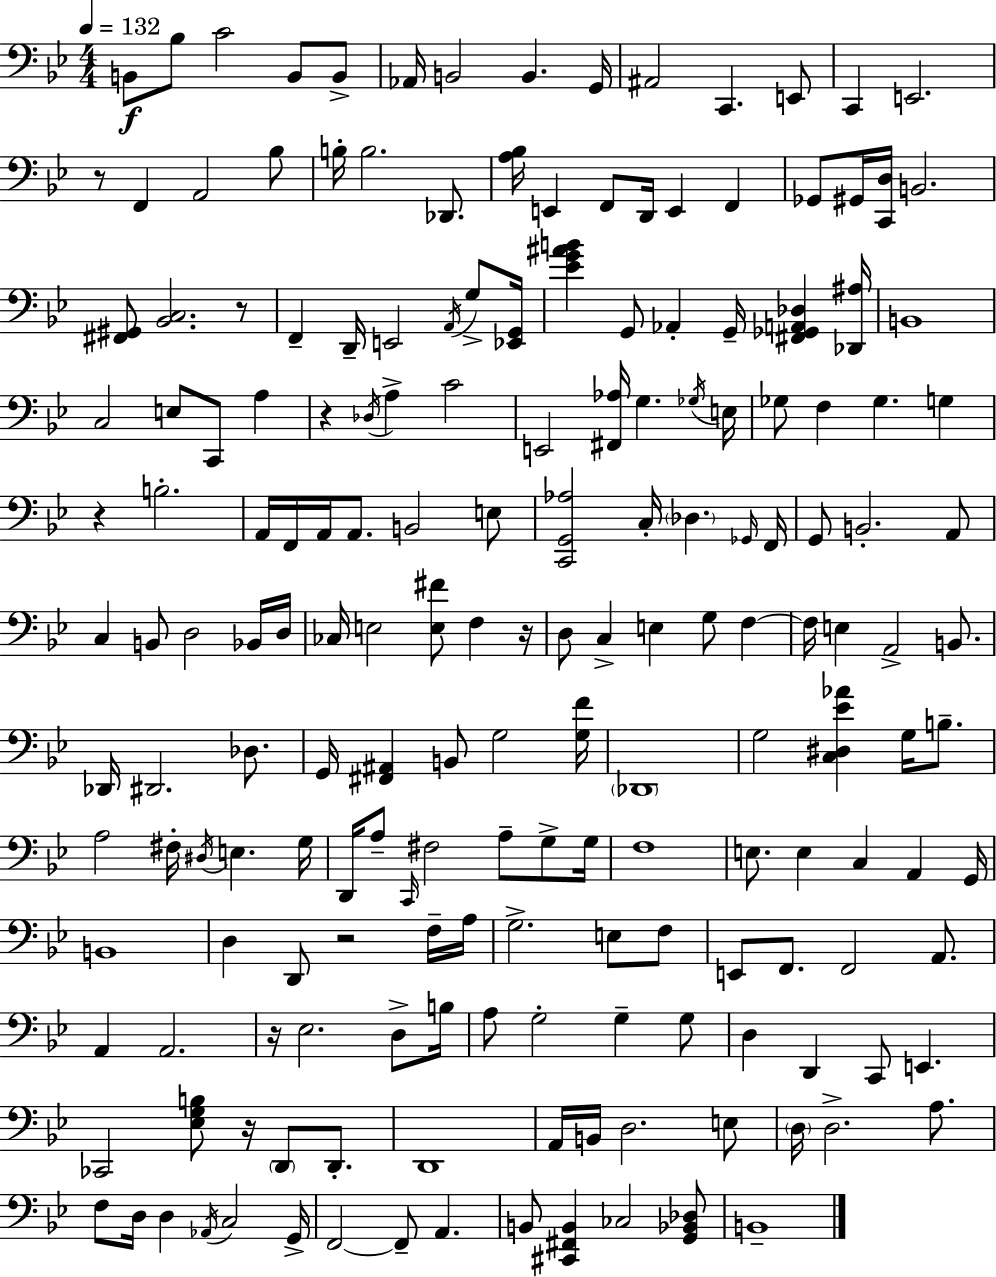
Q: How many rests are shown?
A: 8